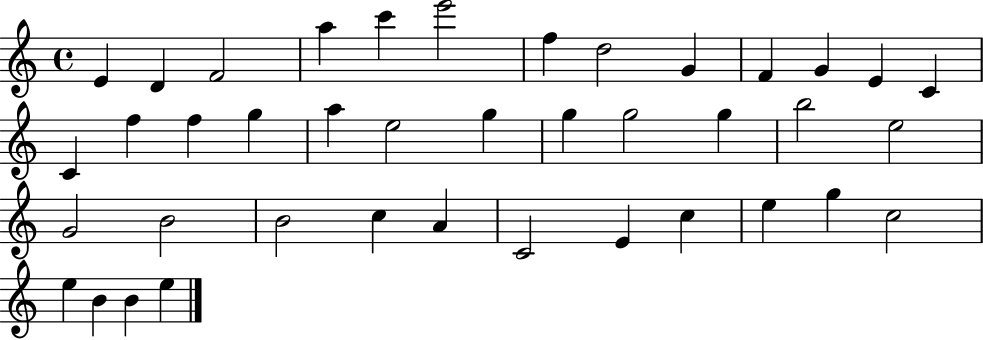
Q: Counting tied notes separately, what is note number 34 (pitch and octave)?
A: E5